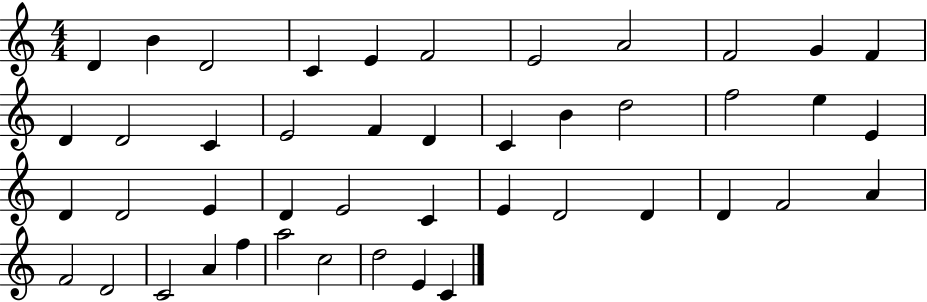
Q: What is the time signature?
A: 4/4